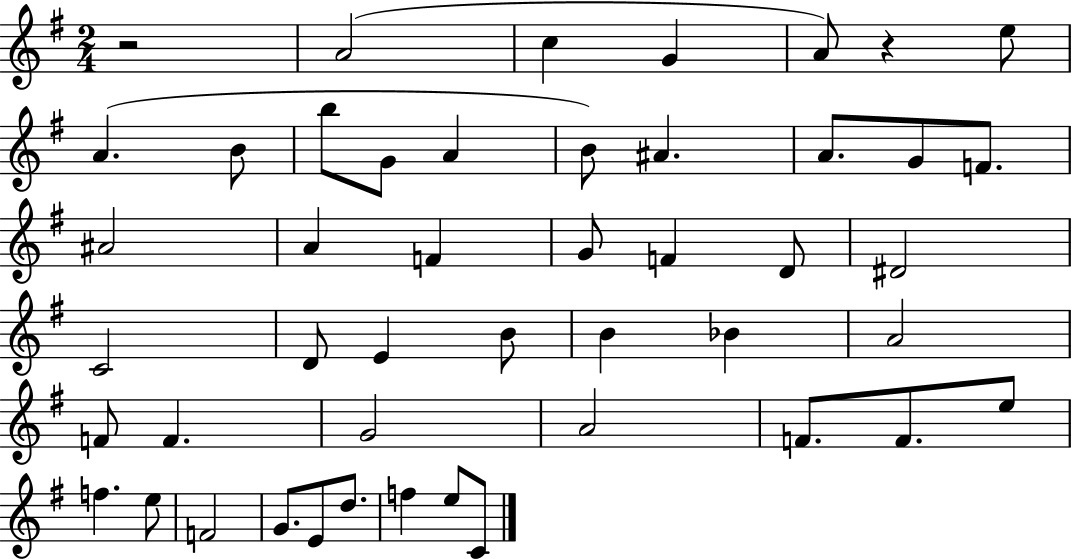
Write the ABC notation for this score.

X:1
T:
M:2/4
L:1/8
K:G
z4 | (A4 | c2 G2 | A) z2 e |
(A3 B | b G A2 | B) ^A3 | A3/2 G =F3/2 |
^A4 | A2 =F2 | G =F2 D | ^D4 |
C4 | D E2 B | B2 _B2 | A4 |
=F =F3 | G4 | A4 | =F3/2 =F3/2 e |
=f3 e | =F4 | G3/2 E d3/2 | =f2 e C |]